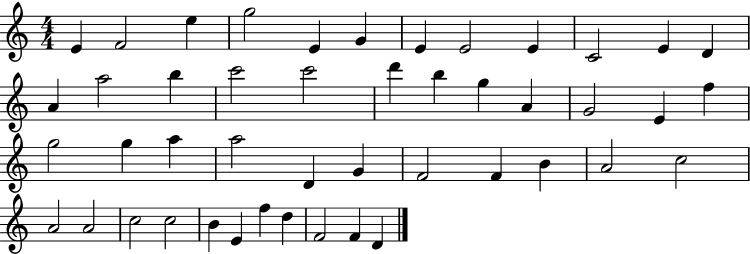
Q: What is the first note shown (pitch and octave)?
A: E4